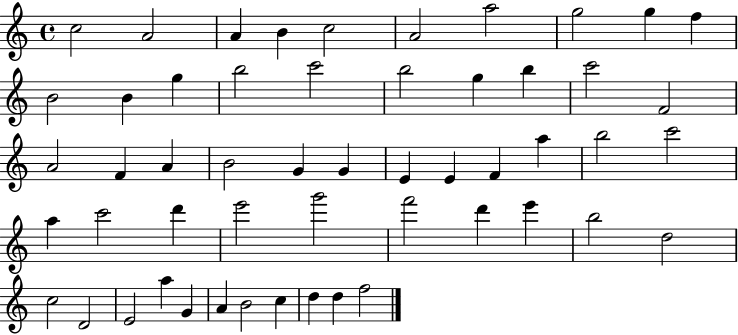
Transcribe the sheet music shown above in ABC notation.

X:1
T:
M:C
L:1/8
K:C
c4 A4 | A2 B2 c4 | A4 a4 | g4 g2 f2 |
B4 B2 g2 | b4 c'4 | b4 g2 b2 | c'4 F4 |
A4 F2 A2 | B4 G2 G2 | E2 E2 F2 a2 | b4 c'4 |
a2 c'4 d'2 | e'4 g'4 | f'4 d'2 e'2 | b4 d4 |
c4 D4 | E4 a2 G2 | A2 B4 c2 | d2 d2 f4 |]